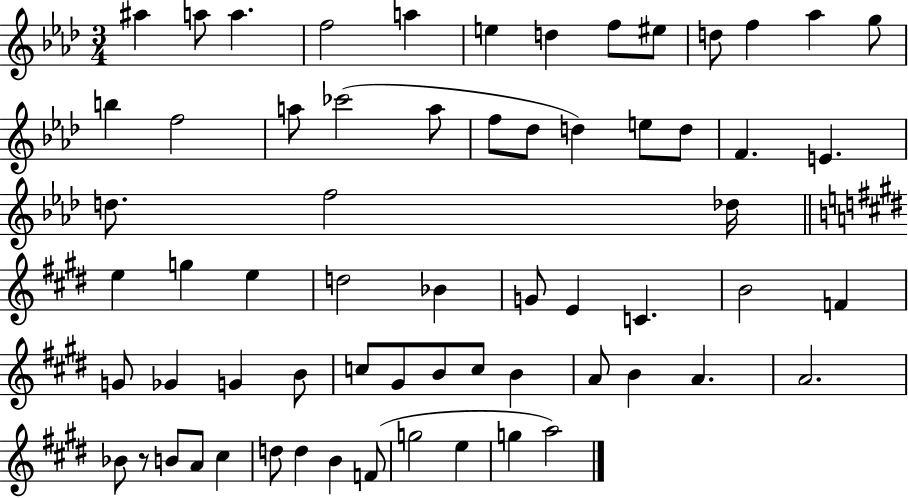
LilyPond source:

{
  \clef treble
  \numericTimeSignature
  \time 3/4
  \key aes \major
  ais''4 a''8 a''4. | f''2 a''4 | e''4 d''4 f''8 eis''8 | d''8 f''4 aes''4 g''8 | \break b''4 f''2 | a''8 ces'''2( a''8 | f''8 des''8 d''4) e''8 d''8 | f'4. e'4. | \break d''8. f''2 des''16 | \bar "||" \break \key e \major e''4 g''4 e''4 | d''2 bes'4 | g'8 e'4 c'4. | b'2 f'4 | \break g'8 ges'4 g'4 b'8 | c''8 gis'8 b'8 c''8 b'4 | a'8 b'4 a'4. | a'2. | \break bes'8 r8 b'8 a'8 cis''4 | d''8 d''4 b'4 f'8( | g''2 e''4 | g''4 a''2) | \break \bar "|."
}